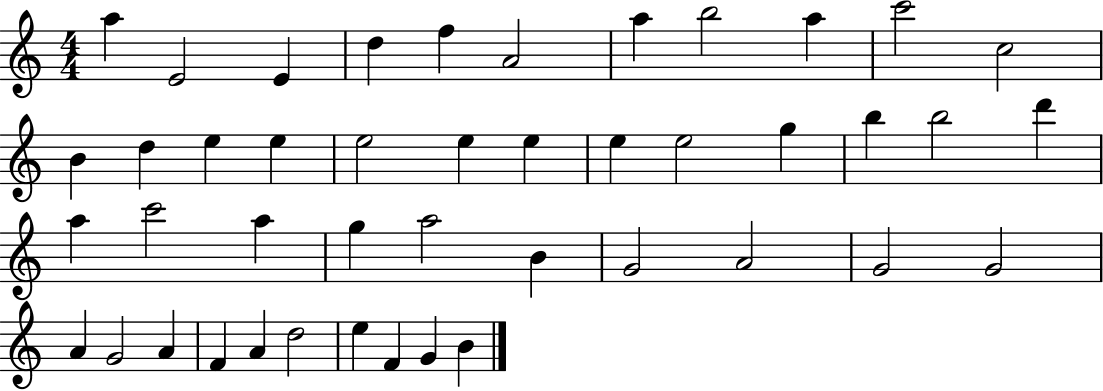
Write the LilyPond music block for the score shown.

{
  \clef treble
  \numericTimeSignature
  \time 4/4
  \key c \major
  a''4 e'2 e'4 | d''4 f''4 a'2 | a''4 b''2 a''4 | c'''2 c''2 | \break b'4 d''4 e''4 e''4 | e''2 e''4 e''4 | e''4 e''2 g''4 | b''4 b''2 d'''4 | \break a''4 c'''2 a''4 | g''4 a''2 b'4 | g'2 a'2 | g'2 g'2 | \break a'4 g'2 a'4 | f'4 a'4 d''2 | e''4 f'4 g'4 b'4 | \bar "|."
}